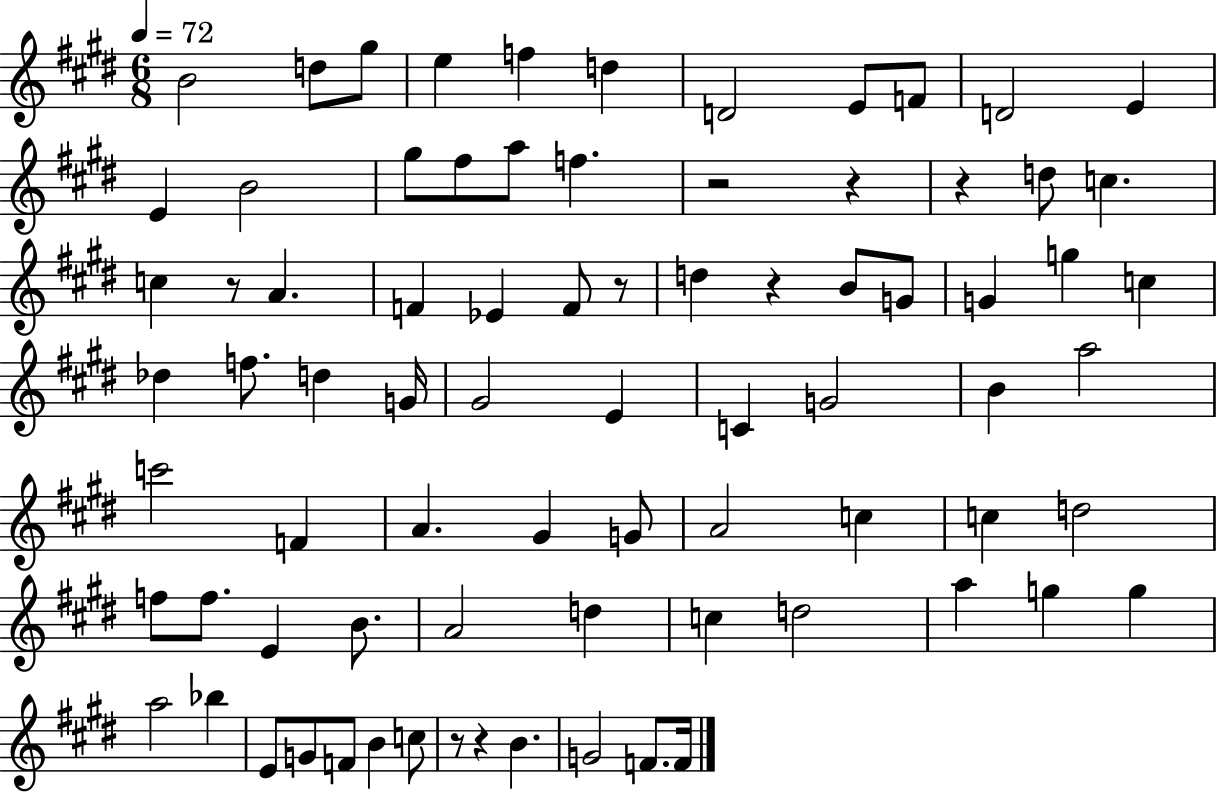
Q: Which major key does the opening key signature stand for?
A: E major